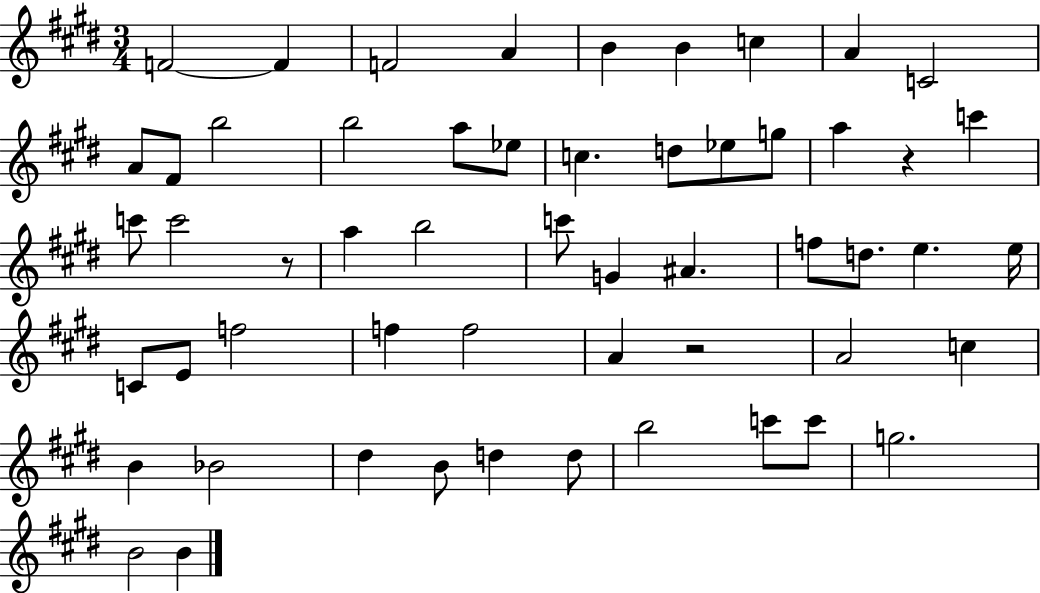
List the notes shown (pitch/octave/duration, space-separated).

F4/h F4/q F4/h A4/q B4/q B4/q C5/q A4/q C4/h A4/e F#4/e B5/h B5/h A5/e Eb5/e C5/q. D5/e Eb5/e G5/e A5/q R/q C6/q C6/e C6/h R/e A5/q B5/h C6/e G4/q A#4/q. F5/e D5/e. E5/q. E5/s C4/e E4/e F5/h F5/q F5/h A4/q R/h A4/h C5/q B4/q Bb4/h D#5/q B4/e D5/q D5/e B5/h C6/e C6/e G5/h. B4/h B4/q